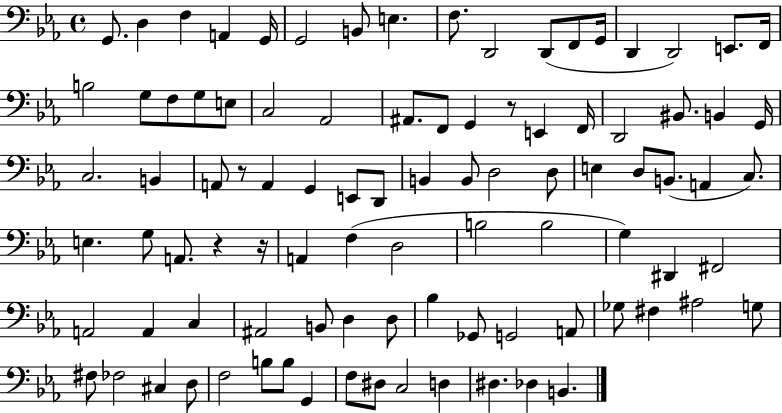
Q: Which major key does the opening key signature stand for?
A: Eb major